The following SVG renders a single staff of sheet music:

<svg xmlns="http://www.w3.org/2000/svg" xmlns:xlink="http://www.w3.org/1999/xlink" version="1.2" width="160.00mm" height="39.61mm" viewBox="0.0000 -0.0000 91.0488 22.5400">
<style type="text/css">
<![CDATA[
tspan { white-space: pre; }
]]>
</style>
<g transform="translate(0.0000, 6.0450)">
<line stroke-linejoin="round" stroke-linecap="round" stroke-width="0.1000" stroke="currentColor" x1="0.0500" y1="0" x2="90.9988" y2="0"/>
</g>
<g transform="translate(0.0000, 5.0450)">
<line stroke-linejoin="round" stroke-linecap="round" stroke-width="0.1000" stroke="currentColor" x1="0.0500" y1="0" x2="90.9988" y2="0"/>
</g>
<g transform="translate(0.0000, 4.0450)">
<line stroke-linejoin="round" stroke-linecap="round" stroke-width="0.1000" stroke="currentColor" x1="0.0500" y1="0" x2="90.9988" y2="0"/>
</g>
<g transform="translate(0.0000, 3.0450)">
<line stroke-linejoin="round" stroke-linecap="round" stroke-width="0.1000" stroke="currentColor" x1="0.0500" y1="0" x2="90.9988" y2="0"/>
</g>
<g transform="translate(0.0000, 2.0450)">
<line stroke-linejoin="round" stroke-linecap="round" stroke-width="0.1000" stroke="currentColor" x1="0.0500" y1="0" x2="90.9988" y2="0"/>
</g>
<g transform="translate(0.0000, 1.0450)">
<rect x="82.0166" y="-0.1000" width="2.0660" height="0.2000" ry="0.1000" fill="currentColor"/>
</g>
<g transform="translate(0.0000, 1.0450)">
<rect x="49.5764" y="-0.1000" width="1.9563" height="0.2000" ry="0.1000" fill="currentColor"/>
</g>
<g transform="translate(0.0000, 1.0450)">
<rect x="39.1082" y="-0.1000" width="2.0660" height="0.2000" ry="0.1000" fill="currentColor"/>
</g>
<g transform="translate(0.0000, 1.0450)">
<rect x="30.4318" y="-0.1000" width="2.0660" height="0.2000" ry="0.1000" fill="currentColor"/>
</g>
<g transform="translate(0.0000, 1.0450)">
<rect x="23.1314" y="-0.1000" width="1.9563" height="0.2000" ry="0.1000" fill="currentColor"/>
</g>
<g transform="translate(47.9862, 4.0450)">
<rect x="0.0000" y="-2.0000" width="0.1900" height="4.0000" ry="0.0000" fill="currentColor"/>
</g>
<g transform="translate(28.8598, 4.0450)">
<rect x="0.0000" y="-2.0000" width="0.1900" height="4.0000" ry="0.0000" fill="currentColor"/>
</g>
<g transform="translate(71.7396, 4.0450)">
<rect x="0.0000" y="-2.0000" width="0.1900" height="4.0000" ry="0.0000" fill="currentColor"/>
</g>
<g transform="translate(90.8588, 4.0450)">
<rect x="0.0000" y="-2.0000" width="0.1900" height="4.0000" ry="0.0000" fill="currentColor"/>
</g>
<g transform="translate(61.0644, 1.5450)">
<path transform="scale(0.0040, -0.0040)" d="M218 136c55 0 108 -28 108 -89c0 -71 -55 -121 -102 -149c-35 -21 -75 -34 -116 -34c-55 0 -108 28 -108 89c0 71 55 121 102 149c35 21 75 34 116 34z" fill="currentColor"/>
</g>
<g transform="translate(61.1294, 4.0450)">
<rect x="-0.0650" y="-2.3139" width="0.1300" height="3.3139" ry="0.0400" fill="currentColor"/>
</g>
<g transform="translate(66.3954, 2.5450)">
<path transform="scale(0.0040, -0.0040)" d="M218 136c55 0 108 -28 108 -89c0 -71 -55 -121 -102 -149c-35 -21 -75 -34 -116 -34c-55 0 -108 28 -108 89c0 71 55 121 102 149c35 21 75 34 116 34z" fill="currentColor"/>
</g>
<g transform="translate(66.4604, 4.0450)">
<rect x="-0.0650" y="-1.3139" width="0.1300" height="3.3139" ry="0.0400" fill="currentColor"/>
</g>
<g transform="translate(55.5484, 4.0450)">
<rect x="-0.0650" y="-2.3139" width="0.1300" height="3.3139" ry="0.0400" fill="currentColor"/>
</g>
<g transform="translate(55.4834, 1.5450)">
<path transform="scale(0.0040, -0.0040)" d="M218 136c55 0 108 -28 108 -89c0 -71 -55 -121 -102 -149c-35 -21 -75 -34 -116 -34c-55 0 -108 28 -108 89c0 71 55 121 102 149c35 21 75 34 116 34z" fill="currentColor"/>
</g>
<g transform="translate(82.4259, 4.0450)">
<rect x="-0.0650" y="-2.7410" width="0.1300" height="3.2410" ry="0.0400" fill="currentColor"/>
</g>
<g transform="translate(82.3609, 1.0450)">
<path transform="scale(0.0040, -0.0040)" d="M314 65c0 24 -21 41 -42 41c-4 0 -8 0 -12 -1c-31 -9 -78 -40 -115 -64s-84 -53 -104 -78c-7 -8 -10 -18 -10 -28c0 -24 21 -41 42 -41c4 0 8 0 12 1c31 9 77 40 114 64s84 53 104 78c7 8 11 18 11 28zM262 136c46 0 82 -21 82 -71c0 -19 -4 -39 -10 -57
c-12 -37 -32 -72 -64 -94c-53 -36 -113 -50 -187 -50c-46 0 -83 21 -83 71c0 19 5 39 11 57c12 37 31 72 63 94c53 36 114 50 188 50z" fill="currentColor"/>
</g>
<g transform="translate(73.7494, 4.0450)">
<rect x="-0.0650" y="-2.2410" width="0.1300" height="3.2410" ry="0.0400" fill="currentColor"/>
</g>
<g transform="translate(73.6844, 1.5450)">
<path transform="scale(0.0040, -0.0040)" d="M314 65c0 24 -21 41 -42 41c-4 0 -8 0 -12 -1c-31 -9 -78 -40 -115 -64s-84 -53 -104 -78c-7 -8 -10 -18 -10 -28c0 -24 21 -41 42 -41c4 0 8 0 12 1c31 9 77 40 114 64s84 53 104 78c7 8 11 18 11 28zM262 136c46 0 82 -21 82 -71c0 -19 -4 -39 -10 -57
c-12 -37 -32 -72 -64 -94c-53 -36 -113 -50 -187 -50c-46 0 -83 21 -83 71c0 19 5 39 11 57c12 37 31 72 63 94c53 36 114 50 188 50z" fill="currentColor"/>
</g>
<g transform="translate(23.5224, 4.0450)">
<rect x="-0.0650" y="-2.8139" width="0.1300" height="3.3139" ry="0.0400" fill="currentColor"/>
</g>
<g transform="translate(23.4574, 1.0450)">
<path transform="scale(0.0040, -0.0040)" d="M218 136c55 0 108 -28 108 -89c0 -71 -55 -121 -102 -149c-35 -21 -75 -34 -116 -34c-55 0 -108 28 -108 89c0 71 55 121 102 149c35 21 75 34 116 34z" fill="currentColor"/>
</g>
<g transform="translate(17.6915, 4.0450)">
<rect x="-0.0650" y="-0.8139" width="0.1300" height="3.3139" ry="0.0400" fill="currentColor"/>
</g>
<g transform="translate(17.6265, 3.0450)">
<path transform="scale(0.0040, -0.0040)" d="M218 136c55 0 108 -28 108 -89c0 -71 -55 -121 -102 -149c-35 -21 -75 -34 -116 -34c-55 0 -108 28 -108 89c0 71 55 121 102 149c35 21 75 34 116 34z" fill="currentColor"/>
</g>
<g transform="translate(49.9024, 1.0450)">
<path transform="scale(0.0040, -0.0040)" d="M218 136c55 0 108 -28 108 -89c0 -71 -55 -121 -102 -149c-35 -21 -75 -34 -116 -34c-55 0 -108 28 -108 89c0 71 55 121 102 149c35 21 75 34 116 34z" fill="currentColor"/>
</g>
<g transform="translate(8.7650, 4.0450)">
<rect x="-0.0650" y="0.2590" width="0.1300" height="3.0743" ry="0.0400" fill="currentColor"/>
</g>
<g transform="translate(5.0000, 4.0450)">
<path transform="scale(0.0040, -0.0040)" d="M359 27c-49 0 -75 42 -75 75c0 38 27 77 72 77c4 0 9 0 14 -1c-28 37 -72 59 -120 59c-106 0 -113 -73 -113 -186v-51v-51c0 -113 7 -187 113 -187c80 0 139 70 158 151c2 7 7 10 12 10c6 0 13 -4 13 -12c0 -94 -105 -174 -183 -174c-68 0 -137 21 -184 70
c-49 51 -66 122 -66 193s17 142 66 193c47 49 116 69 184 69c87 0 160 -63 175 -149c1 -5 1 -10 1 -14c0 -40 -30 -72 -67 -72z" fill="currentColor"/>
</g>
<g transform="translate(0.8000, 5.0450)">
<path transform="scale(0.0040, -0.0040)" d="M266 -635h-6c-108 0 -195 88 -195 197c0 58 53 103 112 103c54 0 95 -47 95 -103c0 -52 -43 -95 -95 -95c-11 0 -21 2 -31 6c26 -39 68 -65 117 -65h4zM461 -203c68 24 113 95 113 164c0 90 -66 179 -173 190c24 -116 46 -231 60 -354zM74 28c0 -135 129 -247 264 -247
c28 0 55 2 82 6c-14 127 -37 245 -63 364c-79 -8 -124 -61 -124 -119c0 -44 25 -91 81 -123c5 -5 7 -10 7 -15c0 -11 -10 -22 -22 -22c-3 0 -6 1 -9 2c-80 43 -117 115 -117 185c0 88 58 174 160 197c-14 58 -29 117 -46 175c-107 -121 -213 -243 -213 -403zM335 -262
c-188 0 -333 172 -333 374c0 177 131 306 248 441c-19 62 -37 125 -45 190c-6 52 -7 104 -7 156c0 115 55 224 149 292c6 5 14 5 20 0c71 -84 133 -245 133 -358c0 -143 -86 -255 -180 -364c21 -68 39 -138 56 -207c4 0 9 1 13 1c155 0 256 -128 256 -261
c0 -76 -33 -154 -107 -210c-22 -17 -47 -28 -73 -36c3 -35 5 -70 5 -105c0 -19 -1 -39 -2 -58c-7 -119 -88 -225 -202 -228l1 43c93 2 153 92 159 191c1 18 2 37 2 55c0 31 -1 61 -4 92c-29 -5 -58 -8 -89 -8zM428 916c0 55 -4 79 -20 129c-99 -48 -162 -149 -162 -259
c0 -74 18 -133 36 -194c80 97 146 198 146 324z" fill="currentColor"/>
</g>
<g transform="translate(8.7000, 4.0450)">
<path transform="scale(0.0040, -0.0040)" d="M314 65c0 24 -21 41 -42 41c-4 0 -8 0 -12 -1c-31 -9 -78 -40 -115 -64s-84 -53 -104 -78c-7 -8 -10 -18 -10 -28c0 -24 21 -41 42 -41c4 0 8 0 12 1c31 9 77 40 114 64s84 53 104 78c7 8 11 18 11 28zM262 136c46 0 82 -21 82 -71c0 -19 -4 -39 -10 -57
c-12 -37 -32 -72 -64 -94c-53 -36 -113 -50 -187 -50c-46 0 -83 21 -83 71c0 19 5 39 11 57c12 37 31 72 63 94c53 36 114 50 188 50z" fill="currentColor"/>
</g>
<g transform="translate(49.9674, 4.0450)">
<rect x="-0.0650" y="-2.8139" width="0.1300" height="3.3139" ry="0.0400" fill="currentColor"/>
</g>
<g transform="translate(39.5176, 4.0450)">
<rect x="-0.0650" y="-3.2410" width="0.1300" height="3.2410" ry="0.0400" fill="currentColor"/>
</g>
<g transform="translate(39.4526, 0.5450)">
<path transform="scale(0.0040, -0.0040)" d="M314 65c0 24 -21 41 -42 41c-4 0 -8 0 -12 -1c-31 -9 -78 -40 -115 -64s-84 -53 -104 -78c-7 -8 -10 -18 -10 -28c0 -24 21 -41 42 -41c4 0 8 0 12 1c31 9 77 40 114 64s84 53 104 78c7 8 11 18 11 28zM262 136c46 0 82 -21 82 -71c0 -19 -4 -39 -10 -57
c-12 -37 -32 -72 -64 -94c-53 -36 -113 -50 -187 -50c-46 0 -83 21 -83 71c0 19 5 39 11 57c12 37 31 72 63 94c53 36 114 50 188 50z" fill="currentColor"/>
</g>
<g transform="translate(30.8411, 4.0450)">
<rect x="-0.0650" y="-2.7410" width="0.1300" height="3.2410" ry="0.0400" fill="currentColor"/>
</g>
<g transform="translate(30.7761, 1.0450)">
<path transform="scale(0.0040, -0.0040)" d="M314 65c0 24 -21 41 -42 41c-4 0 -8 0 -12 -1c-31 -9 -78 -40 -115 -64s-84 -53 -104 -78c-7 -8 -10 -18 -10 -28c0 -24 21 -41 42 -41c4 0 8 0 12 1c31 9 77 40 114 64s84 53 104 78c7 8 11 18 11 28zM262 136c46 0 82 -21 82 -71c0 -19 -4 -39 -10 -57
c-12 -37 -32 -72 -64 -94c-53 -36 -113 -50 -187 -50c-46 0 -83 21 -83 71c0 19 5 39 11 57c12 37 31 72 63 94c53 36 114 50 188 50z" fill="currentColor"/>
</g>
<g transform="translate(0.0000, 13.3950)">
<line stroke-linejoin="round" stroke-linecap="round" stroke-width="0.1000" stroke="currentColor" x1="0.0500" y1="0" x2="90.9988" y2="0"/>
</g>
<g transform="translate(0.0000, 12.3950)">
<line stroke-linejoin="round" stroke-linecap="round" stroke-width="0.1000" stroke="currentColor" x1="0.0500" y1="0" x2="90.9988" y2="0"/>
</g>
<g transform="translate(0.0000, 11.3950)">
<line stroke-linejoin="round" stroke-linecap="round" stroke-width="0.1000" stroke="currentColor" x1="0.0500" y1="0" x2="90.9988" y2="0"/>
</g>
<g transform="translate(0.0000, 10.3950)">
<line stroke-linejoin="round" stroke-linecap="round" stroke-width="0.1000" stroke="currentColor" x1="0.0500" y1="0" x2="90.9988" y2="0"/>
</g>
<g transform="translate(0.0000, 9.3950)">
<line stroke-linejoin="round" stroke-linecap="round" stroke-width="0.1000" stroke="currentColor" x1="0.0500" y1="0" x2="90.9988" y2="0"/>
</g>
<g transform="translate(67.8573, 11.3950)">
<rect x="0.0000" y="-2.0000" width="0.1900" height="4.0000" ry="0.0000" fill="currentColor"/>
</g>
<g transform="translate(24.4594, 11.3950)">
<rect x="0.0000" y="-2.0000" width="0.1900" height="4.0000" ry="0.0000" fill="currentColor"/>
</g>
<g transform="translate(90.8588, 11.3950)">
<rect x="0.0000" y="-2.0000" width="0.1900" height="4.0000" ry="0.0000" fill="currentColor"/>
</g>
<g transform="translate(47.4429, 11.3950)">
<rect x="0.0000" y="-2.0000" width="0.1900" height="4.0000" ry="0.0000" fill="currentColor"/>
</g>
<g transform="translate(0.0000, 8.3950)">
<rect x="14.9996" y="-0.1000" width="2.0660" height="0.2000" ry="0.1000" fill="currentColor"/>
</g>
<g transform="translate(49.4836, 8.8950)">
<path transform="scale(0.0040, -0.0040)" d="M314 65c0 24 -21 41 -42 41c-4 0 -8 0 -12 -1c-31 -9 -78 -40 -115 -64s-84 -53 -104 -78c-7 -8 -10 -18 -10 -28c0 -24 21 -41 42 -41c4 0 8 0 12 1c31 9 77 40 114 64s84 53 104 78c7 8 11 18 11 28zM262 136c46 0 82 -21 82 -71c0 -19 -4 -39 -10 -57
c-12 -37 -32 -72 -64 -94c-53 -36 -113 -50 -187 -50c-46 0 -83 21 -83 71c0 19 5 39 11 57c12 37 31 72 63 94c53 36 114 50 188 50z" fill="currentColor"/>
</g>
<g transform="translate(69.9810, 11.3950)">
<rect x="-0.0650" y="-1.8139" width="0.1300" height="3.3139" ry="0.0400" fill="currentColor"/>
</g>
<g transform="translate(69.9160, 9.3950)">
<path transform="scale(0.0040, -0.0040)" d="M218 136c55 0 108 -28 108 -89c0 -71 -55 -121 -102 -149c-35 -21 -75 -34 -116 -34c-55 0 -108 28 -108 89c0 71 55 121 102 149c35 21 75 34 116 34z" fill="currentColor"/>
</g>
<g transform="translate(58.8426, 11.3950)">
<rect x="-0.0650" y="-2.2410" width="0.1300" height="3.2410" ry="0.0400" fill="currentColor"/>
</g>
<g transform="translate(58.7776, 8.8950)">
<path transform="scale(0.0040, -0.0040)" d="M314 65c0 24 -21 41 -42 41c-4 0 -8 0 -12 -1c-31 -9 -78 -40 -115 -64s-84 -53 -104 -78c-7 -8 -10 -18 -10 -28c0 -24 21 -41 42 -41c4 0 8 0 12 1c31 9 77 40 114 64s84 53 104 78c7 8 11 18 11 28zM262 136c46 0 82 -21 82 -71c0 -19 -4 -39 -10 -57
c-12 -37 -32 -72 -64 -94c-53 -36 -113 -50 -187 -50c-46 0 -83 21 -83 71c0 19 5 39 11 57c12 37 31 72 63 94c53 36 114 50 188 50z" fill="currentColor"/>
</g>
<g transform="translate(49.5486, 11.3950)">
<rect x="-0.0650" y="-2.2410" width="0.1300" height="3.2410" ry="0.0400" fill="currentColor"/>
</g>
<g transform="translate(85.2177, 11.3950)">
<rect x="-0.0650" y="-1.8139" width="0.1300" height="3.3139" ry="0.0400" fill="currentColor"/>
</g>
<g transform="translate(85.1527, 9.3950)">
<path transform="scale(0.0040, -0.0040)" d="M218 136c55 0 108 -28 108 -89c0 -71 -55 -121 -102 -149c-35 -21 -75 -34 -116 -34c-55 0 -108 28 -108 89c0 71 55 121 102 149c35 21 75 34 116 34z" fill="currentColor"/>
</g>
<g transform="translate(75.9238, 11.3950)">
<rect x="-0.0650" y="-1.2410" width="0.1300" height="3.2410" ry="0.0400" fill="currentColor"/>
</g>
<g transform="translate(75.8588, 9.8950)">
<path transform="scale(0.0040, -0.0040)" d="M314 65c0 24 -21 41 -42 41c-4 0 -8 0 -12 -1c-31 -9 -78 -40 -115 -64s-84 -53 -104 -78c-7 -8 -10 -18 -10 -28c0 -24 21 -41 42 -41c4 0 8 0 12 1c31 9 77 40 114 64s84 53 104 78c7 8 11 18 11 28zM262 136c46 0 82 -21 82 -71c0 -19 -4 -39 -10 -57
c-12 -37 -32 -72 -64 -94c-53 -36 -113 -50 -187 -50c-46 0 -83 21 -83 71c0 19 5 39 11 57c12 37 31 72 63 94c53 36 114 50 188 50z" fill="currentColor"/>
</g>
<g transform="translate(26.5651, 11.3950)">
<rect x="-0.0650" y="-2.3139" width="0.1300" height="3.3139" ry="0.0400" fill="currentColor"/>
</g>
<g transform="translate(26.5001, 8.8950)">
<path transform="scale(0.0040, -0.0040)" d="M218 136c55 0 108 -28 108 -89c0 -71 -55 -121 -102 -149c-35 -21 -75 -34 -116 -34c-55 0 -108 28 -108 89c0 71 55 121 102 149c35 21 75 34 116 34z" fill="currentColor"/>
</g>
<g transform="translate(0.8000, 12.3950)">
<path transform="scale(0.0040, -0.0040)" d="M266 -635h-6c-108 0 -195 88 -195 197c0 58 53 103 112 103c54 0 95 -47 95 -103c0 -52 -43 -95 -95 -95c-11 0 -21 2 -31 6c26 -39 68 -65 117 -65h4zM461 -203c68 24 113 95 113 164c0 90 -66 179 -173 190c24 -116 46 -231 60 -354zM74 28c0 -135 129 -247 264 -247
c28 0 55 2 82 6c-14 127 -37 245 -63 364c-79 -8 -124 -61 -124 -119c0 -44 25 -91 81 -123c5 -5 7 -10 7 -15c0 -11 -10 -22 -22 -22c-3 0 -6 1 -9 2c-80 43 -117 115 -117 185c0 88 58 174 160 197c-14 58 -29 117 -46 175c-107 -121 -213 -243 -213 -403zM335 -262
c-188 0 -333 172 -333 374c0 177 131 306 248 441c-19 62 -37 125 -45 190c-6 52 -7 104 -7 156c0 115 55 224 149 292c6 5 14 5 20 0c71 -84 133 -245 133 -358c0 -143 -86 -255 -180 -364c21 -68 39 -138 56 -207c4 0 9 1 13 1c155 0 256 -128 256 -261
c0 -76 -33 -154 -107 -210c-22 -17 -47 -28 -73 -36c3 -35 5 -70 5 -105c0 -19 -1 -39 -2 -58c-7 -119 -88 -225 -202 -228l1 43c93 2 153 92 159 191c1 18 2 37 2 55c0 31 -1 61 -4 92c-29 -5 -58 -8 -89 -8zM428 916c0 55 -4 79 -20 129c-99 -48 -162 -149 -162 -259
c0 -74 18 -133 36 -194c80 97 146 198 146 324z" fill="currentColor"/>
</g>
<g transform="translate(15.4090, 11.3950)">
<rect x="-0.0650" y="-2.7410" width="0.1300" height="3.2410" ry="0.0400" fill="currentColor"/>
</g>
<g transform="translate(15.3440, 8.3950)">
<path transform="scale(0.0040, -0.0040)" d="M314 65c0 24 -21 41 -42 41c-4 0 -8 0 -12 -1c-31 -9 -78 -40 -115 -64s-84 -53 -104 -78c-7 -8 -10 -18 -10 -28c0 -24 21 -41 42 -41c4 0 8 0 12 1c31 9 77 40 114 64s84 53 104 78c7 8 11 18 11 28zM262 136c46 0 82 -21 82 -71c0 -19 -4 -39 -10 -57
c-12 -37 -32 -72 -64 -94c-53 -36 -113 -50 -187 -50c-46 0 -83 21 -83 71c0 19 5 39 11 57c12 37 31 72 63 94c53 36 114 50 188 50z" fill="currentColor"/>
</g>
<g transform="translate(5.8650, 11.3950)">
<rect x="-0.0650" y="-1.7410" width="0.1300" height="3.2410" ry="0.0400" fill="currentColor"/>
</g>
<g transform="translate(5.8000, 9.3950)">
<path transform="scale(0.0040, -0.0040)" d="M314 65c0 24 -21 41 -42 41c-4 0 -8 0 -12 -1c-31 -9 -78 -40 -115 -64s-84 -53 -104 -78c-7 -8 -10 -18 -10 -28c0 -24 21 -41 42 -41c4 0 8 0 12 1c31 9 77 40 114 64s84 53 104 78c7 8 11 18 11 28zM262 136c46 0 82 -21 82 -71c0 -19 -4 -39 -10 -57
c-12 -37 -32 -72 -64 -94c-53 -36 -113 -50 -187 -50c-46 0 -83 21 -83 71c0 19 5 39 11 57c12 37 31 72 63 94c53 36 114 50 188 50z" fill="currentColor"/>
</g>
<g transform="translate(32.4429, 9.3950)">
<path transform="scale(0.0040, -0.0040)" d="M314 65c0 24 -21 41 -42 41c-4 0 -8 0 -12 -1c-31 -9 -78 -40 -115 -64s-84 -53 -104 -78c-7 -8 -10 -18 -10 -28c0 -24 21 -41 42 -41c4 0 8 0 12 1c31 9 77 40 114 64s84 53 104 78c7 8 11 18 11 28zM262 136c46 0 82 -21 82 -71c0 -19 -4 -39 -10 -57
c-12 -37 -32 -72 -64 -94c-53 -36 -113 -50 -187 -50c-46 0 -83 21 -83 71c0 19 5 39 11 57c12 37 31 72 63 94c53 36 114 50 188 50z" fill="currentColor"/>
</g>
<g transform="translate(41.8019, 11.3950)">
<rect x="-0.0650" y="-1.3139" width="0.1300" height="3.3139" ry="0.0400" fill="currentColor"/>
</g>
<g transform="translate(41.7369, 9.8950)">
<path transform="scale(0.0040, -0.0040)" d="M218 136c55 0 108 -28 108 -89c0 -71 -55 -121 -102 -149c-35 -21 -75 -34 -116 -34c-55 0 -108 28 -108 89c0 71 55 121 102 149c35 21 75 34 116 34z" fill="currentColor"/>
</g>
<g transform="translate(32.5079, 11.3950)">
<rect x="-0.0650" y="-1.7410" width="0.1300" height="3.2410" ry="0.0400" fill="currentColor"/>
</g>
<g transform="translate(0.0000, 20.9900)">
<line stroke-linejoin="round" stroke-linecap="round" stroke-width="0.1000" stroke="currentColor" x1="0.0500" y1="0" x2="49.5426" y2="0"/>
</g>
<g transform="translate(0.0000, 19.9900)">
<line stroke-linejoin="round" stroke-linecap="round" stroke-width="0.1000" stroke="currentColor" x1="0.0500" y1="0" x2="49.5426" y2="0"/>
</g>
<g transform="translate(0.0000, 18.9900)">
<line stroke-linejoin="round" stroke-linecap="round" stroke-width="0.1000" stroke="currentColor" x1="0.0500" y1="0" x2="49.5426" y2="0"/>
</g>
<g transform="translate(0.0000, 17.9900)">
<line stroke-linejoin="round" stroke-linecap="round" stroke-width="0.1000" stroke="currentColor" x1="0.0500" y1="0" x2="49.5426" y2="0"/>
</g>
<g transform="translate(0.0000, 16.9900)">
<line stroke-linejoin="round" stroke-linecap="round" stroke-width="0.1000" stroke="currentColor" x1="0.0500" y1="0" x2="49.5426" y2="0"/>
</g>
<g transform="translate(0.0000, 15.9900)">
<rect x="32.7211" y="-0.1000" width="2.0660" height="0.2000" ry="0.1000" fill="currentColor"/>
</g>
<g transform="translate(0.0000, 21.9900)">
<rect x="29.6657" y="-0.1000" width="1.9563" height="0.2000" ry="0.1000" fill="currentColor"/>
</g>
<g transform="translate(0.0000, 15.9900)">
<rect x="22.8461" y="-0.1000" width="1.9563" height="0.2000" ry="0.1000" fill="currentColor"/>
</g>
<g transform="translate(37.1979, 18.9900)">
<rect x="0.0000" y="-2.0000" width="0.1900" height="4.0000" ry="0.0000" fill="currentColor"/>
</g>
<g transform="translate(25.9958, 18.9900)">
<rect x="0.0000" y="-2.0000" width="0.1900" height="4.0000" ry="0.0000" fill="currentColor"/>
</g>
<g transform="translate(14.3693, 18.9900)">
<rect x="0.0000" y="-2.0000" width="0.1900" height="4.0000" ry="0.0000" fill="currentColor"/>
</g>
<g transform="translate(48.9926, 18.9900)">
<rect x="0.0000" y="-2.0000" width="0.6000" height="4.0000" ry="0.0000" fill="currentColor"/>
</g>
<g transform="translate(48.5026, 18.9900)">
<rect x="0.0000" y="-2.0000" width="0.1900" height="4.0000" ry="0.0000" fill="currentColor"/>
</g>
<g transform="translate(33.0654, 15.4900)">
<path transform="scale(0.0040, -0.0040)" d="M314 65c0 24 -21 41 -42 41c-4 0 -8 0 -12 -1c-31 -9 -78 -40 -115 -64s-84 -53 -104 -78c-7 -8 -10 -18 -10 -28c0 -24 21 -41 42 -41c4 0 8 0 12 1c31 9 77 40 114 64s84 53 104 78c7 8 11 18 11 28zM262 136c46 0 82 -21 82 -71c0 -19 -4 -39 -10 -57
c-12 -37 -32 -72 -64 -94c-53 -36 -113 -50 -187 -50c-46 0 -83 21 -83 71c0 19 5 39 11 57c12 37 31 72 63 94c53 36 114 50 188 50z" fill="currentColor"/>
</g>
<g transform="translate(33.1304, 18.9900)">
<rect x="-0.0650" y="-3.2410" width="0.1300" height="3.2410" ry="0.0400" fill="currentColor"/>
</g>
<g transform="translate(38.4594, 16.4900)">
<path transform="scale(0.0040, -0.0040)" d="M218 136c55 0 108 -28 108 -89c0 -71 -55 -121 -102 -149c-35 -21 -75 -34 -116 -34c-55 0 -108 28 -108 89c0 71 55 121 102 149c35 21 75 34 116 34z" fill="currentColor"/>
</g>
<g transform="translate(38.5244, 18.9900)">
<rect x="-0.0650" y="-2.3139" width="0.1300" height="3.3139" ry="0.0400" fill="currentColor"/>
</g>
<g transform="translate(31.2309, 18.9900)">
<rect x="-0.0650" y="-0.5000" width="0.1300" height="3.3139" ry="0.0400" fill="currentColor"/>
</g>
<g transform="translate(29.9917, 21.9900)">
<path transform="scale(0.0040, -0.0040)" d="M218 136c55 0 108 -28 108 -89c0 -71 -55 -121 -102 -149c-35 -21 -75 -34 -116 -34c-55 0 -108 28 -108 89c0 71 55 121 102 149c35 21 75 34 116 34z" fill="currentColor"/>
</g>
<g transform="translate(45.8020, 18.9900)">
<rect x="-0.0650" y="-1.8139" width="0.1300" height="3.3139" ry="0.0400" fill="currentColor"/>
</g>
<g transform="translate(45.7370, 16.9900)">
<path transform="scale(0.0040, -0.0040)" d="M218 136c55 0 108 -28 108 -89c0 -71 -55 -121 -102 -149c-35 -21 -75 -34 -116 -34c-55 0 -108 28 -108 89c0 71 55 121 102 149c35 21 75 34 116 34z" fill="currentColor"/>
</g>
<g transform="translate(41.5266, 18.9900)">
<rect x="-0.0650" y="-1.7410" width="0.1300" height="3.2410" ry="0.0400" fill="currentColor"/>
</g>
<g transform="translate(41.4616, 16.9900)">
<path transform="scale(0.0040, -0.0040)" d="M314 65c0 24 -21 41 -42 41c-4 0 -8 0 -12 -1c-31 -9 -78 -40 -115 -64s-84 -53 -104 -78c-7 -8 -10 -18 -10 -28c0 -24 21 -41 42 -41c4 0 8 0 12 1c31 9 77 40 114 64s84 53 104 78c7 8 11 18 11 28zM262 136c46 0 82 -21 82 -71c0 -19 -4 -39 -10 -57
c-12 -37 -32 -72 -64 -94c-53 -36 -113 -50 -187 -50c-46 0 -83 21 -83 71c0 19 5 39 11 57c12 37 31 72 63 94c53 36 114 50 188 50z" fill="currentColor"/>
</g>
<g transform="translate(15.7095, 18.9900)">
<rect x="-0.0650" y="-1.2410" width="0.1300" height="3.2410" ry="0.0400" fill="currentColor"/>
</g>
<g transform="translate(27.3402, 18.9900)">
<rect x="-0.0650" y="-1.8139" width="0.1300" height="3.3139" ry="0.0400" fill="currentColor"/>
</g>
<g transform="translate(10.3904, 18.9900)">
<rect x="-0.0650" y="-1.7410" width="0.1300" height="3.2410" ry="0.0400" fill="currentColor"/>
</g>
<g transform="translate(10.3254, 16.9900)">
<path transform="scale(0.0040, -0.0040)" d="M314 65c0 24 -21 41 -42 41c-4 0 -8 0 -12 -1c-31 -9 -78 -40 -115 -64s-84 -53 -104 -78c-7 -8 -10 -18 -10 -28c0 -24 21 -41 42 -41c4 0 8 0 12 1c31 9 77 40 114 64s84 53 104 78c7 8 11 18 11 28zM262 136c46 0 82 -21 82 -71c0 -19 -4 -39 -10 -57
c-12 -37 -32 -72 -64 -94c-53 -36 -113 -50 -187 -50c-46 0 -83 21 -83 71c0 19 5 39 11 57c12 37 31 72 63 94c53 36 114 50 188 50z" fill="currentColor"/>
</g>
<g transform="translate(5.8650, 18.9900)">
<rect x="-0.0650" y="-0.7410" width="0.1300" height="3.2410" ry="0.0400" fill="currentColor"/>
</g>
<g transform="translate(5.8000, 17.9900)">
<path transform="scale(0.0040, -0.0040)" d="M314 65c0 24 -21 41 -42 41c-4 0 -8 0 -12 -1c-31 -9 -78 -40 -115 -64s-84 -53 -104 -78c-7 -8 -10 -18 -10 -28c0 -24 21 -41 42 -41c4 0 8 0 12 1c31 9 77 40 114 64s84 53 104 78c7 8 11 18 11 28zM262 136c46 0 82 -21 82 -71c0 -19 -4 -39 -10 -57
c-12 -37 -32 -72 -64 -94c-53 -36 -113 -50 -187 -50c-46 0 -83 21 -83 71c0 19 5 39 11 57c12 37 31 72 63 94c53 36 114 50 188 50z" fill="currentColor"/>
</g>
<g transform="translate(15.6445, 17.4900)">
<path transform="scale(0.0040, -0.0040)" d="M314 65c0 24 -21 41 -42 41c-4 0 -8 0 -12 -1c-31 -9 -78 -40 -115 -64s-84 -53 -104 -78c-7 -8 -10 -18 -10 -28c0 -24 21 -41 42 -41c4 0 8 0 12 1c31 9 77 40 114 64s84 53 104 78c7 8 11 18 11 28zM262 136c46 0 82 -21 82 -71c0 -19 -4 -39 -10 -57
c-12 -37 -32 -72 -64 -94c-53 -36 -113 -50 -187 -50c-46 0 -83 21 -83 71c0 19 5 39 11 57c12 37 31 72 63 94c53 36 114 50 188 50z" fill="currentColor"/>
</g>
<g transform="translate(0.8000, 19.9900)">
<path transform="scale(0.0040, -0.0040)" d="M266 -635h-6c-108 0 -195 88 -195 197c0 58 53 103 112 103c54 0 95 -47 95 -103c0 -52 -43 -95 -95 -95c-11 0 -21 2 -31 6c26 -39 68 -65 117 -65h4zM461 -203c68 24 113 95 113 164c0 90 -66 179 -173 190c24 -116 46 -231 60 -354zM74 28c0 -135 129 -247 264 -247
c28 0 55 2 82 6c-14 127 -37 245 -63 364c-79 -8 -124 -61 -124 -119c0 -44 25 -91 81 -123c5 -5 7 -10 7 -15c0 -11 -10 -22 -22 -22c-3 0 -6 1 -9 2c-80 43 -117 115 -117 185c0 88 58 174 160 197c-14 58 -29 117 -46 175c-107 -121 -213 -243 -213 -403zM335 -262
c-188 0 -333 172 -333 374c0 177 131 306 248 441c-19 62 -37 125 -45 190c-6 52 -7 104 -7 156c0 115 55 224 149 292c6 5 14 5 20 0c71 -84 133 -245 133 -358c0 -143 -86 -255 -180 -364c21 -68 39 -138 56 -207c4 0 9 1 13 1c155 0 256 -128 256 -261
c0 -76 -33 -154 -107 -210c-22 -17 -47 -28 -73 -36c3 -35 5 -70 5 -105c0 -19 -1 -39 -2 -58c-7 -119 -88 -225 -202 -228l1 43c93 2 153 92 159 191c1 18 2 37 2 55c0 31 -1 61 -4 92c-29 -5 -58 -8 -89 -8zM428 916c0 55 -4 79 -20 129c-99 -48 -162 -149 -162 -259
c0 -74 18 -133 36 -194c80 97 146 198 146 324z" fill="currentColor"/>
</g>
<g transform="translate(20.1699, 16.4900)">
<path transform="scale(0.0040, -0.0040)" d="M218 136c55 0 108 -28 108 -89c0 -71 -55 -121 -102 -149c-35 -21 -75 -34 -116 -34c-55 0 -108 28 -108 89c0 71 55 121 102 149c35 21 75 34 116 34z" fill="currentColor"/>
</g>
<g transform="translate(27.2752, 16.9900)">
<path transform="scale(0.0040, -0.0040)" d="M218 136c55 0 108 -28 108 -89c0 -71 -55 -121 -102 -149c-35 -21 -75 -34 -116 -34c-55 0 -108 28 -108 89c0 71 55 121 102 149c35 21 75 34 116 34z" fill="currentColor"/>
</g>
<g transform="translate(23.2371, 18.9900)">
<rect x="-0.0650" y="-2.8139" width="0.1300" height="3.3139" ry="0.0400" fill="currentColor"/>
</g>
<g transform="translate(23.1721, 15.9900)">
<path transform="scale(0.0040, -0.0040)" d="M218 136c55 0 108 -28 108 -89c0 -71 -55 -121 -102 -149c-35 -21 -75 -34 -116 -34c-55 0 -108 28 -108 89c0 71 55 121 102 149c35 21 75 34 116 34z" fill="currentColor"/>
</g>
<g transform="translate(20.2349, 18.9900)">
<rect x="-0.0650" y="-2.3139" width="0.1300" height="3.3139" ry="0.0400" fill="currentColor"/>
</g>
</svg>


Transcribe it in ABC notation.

X:1
T:
M:C
L:1/8
K:C
B4 d2 a2 | a4 b4 | a2 g2 g2 e2 | g4 a4 |
f4 a4 | g2 f4 e2 | g4 g4 | f2 e4 f2 |
d4 f4 | e4 g2 a2 | f2 C2 b4 | g2 f4 f2 |]